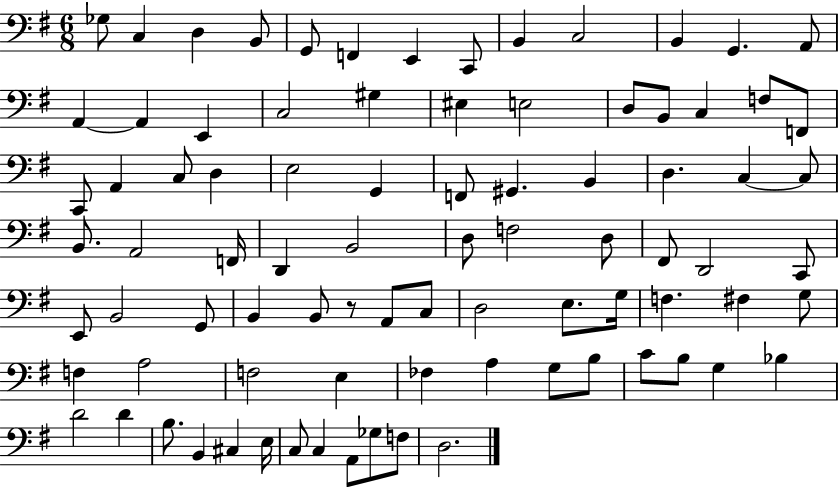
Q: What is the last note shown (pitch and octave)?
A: D3